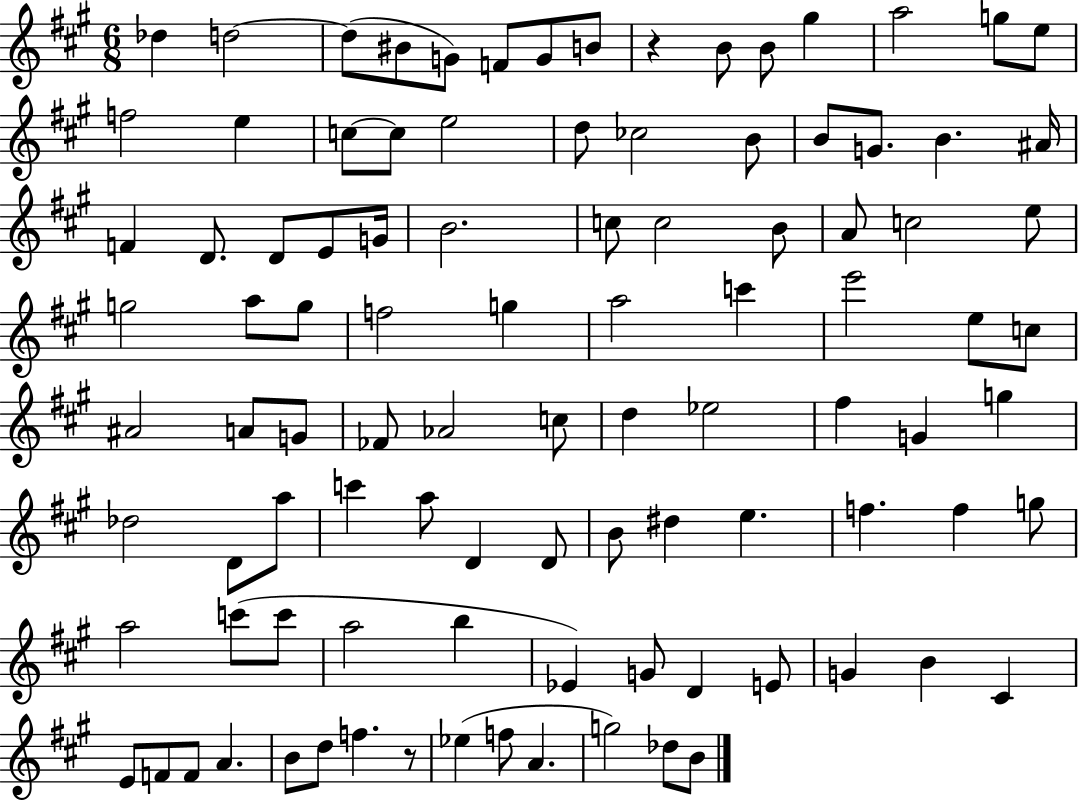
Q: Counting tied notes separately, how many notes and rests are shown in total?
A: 99